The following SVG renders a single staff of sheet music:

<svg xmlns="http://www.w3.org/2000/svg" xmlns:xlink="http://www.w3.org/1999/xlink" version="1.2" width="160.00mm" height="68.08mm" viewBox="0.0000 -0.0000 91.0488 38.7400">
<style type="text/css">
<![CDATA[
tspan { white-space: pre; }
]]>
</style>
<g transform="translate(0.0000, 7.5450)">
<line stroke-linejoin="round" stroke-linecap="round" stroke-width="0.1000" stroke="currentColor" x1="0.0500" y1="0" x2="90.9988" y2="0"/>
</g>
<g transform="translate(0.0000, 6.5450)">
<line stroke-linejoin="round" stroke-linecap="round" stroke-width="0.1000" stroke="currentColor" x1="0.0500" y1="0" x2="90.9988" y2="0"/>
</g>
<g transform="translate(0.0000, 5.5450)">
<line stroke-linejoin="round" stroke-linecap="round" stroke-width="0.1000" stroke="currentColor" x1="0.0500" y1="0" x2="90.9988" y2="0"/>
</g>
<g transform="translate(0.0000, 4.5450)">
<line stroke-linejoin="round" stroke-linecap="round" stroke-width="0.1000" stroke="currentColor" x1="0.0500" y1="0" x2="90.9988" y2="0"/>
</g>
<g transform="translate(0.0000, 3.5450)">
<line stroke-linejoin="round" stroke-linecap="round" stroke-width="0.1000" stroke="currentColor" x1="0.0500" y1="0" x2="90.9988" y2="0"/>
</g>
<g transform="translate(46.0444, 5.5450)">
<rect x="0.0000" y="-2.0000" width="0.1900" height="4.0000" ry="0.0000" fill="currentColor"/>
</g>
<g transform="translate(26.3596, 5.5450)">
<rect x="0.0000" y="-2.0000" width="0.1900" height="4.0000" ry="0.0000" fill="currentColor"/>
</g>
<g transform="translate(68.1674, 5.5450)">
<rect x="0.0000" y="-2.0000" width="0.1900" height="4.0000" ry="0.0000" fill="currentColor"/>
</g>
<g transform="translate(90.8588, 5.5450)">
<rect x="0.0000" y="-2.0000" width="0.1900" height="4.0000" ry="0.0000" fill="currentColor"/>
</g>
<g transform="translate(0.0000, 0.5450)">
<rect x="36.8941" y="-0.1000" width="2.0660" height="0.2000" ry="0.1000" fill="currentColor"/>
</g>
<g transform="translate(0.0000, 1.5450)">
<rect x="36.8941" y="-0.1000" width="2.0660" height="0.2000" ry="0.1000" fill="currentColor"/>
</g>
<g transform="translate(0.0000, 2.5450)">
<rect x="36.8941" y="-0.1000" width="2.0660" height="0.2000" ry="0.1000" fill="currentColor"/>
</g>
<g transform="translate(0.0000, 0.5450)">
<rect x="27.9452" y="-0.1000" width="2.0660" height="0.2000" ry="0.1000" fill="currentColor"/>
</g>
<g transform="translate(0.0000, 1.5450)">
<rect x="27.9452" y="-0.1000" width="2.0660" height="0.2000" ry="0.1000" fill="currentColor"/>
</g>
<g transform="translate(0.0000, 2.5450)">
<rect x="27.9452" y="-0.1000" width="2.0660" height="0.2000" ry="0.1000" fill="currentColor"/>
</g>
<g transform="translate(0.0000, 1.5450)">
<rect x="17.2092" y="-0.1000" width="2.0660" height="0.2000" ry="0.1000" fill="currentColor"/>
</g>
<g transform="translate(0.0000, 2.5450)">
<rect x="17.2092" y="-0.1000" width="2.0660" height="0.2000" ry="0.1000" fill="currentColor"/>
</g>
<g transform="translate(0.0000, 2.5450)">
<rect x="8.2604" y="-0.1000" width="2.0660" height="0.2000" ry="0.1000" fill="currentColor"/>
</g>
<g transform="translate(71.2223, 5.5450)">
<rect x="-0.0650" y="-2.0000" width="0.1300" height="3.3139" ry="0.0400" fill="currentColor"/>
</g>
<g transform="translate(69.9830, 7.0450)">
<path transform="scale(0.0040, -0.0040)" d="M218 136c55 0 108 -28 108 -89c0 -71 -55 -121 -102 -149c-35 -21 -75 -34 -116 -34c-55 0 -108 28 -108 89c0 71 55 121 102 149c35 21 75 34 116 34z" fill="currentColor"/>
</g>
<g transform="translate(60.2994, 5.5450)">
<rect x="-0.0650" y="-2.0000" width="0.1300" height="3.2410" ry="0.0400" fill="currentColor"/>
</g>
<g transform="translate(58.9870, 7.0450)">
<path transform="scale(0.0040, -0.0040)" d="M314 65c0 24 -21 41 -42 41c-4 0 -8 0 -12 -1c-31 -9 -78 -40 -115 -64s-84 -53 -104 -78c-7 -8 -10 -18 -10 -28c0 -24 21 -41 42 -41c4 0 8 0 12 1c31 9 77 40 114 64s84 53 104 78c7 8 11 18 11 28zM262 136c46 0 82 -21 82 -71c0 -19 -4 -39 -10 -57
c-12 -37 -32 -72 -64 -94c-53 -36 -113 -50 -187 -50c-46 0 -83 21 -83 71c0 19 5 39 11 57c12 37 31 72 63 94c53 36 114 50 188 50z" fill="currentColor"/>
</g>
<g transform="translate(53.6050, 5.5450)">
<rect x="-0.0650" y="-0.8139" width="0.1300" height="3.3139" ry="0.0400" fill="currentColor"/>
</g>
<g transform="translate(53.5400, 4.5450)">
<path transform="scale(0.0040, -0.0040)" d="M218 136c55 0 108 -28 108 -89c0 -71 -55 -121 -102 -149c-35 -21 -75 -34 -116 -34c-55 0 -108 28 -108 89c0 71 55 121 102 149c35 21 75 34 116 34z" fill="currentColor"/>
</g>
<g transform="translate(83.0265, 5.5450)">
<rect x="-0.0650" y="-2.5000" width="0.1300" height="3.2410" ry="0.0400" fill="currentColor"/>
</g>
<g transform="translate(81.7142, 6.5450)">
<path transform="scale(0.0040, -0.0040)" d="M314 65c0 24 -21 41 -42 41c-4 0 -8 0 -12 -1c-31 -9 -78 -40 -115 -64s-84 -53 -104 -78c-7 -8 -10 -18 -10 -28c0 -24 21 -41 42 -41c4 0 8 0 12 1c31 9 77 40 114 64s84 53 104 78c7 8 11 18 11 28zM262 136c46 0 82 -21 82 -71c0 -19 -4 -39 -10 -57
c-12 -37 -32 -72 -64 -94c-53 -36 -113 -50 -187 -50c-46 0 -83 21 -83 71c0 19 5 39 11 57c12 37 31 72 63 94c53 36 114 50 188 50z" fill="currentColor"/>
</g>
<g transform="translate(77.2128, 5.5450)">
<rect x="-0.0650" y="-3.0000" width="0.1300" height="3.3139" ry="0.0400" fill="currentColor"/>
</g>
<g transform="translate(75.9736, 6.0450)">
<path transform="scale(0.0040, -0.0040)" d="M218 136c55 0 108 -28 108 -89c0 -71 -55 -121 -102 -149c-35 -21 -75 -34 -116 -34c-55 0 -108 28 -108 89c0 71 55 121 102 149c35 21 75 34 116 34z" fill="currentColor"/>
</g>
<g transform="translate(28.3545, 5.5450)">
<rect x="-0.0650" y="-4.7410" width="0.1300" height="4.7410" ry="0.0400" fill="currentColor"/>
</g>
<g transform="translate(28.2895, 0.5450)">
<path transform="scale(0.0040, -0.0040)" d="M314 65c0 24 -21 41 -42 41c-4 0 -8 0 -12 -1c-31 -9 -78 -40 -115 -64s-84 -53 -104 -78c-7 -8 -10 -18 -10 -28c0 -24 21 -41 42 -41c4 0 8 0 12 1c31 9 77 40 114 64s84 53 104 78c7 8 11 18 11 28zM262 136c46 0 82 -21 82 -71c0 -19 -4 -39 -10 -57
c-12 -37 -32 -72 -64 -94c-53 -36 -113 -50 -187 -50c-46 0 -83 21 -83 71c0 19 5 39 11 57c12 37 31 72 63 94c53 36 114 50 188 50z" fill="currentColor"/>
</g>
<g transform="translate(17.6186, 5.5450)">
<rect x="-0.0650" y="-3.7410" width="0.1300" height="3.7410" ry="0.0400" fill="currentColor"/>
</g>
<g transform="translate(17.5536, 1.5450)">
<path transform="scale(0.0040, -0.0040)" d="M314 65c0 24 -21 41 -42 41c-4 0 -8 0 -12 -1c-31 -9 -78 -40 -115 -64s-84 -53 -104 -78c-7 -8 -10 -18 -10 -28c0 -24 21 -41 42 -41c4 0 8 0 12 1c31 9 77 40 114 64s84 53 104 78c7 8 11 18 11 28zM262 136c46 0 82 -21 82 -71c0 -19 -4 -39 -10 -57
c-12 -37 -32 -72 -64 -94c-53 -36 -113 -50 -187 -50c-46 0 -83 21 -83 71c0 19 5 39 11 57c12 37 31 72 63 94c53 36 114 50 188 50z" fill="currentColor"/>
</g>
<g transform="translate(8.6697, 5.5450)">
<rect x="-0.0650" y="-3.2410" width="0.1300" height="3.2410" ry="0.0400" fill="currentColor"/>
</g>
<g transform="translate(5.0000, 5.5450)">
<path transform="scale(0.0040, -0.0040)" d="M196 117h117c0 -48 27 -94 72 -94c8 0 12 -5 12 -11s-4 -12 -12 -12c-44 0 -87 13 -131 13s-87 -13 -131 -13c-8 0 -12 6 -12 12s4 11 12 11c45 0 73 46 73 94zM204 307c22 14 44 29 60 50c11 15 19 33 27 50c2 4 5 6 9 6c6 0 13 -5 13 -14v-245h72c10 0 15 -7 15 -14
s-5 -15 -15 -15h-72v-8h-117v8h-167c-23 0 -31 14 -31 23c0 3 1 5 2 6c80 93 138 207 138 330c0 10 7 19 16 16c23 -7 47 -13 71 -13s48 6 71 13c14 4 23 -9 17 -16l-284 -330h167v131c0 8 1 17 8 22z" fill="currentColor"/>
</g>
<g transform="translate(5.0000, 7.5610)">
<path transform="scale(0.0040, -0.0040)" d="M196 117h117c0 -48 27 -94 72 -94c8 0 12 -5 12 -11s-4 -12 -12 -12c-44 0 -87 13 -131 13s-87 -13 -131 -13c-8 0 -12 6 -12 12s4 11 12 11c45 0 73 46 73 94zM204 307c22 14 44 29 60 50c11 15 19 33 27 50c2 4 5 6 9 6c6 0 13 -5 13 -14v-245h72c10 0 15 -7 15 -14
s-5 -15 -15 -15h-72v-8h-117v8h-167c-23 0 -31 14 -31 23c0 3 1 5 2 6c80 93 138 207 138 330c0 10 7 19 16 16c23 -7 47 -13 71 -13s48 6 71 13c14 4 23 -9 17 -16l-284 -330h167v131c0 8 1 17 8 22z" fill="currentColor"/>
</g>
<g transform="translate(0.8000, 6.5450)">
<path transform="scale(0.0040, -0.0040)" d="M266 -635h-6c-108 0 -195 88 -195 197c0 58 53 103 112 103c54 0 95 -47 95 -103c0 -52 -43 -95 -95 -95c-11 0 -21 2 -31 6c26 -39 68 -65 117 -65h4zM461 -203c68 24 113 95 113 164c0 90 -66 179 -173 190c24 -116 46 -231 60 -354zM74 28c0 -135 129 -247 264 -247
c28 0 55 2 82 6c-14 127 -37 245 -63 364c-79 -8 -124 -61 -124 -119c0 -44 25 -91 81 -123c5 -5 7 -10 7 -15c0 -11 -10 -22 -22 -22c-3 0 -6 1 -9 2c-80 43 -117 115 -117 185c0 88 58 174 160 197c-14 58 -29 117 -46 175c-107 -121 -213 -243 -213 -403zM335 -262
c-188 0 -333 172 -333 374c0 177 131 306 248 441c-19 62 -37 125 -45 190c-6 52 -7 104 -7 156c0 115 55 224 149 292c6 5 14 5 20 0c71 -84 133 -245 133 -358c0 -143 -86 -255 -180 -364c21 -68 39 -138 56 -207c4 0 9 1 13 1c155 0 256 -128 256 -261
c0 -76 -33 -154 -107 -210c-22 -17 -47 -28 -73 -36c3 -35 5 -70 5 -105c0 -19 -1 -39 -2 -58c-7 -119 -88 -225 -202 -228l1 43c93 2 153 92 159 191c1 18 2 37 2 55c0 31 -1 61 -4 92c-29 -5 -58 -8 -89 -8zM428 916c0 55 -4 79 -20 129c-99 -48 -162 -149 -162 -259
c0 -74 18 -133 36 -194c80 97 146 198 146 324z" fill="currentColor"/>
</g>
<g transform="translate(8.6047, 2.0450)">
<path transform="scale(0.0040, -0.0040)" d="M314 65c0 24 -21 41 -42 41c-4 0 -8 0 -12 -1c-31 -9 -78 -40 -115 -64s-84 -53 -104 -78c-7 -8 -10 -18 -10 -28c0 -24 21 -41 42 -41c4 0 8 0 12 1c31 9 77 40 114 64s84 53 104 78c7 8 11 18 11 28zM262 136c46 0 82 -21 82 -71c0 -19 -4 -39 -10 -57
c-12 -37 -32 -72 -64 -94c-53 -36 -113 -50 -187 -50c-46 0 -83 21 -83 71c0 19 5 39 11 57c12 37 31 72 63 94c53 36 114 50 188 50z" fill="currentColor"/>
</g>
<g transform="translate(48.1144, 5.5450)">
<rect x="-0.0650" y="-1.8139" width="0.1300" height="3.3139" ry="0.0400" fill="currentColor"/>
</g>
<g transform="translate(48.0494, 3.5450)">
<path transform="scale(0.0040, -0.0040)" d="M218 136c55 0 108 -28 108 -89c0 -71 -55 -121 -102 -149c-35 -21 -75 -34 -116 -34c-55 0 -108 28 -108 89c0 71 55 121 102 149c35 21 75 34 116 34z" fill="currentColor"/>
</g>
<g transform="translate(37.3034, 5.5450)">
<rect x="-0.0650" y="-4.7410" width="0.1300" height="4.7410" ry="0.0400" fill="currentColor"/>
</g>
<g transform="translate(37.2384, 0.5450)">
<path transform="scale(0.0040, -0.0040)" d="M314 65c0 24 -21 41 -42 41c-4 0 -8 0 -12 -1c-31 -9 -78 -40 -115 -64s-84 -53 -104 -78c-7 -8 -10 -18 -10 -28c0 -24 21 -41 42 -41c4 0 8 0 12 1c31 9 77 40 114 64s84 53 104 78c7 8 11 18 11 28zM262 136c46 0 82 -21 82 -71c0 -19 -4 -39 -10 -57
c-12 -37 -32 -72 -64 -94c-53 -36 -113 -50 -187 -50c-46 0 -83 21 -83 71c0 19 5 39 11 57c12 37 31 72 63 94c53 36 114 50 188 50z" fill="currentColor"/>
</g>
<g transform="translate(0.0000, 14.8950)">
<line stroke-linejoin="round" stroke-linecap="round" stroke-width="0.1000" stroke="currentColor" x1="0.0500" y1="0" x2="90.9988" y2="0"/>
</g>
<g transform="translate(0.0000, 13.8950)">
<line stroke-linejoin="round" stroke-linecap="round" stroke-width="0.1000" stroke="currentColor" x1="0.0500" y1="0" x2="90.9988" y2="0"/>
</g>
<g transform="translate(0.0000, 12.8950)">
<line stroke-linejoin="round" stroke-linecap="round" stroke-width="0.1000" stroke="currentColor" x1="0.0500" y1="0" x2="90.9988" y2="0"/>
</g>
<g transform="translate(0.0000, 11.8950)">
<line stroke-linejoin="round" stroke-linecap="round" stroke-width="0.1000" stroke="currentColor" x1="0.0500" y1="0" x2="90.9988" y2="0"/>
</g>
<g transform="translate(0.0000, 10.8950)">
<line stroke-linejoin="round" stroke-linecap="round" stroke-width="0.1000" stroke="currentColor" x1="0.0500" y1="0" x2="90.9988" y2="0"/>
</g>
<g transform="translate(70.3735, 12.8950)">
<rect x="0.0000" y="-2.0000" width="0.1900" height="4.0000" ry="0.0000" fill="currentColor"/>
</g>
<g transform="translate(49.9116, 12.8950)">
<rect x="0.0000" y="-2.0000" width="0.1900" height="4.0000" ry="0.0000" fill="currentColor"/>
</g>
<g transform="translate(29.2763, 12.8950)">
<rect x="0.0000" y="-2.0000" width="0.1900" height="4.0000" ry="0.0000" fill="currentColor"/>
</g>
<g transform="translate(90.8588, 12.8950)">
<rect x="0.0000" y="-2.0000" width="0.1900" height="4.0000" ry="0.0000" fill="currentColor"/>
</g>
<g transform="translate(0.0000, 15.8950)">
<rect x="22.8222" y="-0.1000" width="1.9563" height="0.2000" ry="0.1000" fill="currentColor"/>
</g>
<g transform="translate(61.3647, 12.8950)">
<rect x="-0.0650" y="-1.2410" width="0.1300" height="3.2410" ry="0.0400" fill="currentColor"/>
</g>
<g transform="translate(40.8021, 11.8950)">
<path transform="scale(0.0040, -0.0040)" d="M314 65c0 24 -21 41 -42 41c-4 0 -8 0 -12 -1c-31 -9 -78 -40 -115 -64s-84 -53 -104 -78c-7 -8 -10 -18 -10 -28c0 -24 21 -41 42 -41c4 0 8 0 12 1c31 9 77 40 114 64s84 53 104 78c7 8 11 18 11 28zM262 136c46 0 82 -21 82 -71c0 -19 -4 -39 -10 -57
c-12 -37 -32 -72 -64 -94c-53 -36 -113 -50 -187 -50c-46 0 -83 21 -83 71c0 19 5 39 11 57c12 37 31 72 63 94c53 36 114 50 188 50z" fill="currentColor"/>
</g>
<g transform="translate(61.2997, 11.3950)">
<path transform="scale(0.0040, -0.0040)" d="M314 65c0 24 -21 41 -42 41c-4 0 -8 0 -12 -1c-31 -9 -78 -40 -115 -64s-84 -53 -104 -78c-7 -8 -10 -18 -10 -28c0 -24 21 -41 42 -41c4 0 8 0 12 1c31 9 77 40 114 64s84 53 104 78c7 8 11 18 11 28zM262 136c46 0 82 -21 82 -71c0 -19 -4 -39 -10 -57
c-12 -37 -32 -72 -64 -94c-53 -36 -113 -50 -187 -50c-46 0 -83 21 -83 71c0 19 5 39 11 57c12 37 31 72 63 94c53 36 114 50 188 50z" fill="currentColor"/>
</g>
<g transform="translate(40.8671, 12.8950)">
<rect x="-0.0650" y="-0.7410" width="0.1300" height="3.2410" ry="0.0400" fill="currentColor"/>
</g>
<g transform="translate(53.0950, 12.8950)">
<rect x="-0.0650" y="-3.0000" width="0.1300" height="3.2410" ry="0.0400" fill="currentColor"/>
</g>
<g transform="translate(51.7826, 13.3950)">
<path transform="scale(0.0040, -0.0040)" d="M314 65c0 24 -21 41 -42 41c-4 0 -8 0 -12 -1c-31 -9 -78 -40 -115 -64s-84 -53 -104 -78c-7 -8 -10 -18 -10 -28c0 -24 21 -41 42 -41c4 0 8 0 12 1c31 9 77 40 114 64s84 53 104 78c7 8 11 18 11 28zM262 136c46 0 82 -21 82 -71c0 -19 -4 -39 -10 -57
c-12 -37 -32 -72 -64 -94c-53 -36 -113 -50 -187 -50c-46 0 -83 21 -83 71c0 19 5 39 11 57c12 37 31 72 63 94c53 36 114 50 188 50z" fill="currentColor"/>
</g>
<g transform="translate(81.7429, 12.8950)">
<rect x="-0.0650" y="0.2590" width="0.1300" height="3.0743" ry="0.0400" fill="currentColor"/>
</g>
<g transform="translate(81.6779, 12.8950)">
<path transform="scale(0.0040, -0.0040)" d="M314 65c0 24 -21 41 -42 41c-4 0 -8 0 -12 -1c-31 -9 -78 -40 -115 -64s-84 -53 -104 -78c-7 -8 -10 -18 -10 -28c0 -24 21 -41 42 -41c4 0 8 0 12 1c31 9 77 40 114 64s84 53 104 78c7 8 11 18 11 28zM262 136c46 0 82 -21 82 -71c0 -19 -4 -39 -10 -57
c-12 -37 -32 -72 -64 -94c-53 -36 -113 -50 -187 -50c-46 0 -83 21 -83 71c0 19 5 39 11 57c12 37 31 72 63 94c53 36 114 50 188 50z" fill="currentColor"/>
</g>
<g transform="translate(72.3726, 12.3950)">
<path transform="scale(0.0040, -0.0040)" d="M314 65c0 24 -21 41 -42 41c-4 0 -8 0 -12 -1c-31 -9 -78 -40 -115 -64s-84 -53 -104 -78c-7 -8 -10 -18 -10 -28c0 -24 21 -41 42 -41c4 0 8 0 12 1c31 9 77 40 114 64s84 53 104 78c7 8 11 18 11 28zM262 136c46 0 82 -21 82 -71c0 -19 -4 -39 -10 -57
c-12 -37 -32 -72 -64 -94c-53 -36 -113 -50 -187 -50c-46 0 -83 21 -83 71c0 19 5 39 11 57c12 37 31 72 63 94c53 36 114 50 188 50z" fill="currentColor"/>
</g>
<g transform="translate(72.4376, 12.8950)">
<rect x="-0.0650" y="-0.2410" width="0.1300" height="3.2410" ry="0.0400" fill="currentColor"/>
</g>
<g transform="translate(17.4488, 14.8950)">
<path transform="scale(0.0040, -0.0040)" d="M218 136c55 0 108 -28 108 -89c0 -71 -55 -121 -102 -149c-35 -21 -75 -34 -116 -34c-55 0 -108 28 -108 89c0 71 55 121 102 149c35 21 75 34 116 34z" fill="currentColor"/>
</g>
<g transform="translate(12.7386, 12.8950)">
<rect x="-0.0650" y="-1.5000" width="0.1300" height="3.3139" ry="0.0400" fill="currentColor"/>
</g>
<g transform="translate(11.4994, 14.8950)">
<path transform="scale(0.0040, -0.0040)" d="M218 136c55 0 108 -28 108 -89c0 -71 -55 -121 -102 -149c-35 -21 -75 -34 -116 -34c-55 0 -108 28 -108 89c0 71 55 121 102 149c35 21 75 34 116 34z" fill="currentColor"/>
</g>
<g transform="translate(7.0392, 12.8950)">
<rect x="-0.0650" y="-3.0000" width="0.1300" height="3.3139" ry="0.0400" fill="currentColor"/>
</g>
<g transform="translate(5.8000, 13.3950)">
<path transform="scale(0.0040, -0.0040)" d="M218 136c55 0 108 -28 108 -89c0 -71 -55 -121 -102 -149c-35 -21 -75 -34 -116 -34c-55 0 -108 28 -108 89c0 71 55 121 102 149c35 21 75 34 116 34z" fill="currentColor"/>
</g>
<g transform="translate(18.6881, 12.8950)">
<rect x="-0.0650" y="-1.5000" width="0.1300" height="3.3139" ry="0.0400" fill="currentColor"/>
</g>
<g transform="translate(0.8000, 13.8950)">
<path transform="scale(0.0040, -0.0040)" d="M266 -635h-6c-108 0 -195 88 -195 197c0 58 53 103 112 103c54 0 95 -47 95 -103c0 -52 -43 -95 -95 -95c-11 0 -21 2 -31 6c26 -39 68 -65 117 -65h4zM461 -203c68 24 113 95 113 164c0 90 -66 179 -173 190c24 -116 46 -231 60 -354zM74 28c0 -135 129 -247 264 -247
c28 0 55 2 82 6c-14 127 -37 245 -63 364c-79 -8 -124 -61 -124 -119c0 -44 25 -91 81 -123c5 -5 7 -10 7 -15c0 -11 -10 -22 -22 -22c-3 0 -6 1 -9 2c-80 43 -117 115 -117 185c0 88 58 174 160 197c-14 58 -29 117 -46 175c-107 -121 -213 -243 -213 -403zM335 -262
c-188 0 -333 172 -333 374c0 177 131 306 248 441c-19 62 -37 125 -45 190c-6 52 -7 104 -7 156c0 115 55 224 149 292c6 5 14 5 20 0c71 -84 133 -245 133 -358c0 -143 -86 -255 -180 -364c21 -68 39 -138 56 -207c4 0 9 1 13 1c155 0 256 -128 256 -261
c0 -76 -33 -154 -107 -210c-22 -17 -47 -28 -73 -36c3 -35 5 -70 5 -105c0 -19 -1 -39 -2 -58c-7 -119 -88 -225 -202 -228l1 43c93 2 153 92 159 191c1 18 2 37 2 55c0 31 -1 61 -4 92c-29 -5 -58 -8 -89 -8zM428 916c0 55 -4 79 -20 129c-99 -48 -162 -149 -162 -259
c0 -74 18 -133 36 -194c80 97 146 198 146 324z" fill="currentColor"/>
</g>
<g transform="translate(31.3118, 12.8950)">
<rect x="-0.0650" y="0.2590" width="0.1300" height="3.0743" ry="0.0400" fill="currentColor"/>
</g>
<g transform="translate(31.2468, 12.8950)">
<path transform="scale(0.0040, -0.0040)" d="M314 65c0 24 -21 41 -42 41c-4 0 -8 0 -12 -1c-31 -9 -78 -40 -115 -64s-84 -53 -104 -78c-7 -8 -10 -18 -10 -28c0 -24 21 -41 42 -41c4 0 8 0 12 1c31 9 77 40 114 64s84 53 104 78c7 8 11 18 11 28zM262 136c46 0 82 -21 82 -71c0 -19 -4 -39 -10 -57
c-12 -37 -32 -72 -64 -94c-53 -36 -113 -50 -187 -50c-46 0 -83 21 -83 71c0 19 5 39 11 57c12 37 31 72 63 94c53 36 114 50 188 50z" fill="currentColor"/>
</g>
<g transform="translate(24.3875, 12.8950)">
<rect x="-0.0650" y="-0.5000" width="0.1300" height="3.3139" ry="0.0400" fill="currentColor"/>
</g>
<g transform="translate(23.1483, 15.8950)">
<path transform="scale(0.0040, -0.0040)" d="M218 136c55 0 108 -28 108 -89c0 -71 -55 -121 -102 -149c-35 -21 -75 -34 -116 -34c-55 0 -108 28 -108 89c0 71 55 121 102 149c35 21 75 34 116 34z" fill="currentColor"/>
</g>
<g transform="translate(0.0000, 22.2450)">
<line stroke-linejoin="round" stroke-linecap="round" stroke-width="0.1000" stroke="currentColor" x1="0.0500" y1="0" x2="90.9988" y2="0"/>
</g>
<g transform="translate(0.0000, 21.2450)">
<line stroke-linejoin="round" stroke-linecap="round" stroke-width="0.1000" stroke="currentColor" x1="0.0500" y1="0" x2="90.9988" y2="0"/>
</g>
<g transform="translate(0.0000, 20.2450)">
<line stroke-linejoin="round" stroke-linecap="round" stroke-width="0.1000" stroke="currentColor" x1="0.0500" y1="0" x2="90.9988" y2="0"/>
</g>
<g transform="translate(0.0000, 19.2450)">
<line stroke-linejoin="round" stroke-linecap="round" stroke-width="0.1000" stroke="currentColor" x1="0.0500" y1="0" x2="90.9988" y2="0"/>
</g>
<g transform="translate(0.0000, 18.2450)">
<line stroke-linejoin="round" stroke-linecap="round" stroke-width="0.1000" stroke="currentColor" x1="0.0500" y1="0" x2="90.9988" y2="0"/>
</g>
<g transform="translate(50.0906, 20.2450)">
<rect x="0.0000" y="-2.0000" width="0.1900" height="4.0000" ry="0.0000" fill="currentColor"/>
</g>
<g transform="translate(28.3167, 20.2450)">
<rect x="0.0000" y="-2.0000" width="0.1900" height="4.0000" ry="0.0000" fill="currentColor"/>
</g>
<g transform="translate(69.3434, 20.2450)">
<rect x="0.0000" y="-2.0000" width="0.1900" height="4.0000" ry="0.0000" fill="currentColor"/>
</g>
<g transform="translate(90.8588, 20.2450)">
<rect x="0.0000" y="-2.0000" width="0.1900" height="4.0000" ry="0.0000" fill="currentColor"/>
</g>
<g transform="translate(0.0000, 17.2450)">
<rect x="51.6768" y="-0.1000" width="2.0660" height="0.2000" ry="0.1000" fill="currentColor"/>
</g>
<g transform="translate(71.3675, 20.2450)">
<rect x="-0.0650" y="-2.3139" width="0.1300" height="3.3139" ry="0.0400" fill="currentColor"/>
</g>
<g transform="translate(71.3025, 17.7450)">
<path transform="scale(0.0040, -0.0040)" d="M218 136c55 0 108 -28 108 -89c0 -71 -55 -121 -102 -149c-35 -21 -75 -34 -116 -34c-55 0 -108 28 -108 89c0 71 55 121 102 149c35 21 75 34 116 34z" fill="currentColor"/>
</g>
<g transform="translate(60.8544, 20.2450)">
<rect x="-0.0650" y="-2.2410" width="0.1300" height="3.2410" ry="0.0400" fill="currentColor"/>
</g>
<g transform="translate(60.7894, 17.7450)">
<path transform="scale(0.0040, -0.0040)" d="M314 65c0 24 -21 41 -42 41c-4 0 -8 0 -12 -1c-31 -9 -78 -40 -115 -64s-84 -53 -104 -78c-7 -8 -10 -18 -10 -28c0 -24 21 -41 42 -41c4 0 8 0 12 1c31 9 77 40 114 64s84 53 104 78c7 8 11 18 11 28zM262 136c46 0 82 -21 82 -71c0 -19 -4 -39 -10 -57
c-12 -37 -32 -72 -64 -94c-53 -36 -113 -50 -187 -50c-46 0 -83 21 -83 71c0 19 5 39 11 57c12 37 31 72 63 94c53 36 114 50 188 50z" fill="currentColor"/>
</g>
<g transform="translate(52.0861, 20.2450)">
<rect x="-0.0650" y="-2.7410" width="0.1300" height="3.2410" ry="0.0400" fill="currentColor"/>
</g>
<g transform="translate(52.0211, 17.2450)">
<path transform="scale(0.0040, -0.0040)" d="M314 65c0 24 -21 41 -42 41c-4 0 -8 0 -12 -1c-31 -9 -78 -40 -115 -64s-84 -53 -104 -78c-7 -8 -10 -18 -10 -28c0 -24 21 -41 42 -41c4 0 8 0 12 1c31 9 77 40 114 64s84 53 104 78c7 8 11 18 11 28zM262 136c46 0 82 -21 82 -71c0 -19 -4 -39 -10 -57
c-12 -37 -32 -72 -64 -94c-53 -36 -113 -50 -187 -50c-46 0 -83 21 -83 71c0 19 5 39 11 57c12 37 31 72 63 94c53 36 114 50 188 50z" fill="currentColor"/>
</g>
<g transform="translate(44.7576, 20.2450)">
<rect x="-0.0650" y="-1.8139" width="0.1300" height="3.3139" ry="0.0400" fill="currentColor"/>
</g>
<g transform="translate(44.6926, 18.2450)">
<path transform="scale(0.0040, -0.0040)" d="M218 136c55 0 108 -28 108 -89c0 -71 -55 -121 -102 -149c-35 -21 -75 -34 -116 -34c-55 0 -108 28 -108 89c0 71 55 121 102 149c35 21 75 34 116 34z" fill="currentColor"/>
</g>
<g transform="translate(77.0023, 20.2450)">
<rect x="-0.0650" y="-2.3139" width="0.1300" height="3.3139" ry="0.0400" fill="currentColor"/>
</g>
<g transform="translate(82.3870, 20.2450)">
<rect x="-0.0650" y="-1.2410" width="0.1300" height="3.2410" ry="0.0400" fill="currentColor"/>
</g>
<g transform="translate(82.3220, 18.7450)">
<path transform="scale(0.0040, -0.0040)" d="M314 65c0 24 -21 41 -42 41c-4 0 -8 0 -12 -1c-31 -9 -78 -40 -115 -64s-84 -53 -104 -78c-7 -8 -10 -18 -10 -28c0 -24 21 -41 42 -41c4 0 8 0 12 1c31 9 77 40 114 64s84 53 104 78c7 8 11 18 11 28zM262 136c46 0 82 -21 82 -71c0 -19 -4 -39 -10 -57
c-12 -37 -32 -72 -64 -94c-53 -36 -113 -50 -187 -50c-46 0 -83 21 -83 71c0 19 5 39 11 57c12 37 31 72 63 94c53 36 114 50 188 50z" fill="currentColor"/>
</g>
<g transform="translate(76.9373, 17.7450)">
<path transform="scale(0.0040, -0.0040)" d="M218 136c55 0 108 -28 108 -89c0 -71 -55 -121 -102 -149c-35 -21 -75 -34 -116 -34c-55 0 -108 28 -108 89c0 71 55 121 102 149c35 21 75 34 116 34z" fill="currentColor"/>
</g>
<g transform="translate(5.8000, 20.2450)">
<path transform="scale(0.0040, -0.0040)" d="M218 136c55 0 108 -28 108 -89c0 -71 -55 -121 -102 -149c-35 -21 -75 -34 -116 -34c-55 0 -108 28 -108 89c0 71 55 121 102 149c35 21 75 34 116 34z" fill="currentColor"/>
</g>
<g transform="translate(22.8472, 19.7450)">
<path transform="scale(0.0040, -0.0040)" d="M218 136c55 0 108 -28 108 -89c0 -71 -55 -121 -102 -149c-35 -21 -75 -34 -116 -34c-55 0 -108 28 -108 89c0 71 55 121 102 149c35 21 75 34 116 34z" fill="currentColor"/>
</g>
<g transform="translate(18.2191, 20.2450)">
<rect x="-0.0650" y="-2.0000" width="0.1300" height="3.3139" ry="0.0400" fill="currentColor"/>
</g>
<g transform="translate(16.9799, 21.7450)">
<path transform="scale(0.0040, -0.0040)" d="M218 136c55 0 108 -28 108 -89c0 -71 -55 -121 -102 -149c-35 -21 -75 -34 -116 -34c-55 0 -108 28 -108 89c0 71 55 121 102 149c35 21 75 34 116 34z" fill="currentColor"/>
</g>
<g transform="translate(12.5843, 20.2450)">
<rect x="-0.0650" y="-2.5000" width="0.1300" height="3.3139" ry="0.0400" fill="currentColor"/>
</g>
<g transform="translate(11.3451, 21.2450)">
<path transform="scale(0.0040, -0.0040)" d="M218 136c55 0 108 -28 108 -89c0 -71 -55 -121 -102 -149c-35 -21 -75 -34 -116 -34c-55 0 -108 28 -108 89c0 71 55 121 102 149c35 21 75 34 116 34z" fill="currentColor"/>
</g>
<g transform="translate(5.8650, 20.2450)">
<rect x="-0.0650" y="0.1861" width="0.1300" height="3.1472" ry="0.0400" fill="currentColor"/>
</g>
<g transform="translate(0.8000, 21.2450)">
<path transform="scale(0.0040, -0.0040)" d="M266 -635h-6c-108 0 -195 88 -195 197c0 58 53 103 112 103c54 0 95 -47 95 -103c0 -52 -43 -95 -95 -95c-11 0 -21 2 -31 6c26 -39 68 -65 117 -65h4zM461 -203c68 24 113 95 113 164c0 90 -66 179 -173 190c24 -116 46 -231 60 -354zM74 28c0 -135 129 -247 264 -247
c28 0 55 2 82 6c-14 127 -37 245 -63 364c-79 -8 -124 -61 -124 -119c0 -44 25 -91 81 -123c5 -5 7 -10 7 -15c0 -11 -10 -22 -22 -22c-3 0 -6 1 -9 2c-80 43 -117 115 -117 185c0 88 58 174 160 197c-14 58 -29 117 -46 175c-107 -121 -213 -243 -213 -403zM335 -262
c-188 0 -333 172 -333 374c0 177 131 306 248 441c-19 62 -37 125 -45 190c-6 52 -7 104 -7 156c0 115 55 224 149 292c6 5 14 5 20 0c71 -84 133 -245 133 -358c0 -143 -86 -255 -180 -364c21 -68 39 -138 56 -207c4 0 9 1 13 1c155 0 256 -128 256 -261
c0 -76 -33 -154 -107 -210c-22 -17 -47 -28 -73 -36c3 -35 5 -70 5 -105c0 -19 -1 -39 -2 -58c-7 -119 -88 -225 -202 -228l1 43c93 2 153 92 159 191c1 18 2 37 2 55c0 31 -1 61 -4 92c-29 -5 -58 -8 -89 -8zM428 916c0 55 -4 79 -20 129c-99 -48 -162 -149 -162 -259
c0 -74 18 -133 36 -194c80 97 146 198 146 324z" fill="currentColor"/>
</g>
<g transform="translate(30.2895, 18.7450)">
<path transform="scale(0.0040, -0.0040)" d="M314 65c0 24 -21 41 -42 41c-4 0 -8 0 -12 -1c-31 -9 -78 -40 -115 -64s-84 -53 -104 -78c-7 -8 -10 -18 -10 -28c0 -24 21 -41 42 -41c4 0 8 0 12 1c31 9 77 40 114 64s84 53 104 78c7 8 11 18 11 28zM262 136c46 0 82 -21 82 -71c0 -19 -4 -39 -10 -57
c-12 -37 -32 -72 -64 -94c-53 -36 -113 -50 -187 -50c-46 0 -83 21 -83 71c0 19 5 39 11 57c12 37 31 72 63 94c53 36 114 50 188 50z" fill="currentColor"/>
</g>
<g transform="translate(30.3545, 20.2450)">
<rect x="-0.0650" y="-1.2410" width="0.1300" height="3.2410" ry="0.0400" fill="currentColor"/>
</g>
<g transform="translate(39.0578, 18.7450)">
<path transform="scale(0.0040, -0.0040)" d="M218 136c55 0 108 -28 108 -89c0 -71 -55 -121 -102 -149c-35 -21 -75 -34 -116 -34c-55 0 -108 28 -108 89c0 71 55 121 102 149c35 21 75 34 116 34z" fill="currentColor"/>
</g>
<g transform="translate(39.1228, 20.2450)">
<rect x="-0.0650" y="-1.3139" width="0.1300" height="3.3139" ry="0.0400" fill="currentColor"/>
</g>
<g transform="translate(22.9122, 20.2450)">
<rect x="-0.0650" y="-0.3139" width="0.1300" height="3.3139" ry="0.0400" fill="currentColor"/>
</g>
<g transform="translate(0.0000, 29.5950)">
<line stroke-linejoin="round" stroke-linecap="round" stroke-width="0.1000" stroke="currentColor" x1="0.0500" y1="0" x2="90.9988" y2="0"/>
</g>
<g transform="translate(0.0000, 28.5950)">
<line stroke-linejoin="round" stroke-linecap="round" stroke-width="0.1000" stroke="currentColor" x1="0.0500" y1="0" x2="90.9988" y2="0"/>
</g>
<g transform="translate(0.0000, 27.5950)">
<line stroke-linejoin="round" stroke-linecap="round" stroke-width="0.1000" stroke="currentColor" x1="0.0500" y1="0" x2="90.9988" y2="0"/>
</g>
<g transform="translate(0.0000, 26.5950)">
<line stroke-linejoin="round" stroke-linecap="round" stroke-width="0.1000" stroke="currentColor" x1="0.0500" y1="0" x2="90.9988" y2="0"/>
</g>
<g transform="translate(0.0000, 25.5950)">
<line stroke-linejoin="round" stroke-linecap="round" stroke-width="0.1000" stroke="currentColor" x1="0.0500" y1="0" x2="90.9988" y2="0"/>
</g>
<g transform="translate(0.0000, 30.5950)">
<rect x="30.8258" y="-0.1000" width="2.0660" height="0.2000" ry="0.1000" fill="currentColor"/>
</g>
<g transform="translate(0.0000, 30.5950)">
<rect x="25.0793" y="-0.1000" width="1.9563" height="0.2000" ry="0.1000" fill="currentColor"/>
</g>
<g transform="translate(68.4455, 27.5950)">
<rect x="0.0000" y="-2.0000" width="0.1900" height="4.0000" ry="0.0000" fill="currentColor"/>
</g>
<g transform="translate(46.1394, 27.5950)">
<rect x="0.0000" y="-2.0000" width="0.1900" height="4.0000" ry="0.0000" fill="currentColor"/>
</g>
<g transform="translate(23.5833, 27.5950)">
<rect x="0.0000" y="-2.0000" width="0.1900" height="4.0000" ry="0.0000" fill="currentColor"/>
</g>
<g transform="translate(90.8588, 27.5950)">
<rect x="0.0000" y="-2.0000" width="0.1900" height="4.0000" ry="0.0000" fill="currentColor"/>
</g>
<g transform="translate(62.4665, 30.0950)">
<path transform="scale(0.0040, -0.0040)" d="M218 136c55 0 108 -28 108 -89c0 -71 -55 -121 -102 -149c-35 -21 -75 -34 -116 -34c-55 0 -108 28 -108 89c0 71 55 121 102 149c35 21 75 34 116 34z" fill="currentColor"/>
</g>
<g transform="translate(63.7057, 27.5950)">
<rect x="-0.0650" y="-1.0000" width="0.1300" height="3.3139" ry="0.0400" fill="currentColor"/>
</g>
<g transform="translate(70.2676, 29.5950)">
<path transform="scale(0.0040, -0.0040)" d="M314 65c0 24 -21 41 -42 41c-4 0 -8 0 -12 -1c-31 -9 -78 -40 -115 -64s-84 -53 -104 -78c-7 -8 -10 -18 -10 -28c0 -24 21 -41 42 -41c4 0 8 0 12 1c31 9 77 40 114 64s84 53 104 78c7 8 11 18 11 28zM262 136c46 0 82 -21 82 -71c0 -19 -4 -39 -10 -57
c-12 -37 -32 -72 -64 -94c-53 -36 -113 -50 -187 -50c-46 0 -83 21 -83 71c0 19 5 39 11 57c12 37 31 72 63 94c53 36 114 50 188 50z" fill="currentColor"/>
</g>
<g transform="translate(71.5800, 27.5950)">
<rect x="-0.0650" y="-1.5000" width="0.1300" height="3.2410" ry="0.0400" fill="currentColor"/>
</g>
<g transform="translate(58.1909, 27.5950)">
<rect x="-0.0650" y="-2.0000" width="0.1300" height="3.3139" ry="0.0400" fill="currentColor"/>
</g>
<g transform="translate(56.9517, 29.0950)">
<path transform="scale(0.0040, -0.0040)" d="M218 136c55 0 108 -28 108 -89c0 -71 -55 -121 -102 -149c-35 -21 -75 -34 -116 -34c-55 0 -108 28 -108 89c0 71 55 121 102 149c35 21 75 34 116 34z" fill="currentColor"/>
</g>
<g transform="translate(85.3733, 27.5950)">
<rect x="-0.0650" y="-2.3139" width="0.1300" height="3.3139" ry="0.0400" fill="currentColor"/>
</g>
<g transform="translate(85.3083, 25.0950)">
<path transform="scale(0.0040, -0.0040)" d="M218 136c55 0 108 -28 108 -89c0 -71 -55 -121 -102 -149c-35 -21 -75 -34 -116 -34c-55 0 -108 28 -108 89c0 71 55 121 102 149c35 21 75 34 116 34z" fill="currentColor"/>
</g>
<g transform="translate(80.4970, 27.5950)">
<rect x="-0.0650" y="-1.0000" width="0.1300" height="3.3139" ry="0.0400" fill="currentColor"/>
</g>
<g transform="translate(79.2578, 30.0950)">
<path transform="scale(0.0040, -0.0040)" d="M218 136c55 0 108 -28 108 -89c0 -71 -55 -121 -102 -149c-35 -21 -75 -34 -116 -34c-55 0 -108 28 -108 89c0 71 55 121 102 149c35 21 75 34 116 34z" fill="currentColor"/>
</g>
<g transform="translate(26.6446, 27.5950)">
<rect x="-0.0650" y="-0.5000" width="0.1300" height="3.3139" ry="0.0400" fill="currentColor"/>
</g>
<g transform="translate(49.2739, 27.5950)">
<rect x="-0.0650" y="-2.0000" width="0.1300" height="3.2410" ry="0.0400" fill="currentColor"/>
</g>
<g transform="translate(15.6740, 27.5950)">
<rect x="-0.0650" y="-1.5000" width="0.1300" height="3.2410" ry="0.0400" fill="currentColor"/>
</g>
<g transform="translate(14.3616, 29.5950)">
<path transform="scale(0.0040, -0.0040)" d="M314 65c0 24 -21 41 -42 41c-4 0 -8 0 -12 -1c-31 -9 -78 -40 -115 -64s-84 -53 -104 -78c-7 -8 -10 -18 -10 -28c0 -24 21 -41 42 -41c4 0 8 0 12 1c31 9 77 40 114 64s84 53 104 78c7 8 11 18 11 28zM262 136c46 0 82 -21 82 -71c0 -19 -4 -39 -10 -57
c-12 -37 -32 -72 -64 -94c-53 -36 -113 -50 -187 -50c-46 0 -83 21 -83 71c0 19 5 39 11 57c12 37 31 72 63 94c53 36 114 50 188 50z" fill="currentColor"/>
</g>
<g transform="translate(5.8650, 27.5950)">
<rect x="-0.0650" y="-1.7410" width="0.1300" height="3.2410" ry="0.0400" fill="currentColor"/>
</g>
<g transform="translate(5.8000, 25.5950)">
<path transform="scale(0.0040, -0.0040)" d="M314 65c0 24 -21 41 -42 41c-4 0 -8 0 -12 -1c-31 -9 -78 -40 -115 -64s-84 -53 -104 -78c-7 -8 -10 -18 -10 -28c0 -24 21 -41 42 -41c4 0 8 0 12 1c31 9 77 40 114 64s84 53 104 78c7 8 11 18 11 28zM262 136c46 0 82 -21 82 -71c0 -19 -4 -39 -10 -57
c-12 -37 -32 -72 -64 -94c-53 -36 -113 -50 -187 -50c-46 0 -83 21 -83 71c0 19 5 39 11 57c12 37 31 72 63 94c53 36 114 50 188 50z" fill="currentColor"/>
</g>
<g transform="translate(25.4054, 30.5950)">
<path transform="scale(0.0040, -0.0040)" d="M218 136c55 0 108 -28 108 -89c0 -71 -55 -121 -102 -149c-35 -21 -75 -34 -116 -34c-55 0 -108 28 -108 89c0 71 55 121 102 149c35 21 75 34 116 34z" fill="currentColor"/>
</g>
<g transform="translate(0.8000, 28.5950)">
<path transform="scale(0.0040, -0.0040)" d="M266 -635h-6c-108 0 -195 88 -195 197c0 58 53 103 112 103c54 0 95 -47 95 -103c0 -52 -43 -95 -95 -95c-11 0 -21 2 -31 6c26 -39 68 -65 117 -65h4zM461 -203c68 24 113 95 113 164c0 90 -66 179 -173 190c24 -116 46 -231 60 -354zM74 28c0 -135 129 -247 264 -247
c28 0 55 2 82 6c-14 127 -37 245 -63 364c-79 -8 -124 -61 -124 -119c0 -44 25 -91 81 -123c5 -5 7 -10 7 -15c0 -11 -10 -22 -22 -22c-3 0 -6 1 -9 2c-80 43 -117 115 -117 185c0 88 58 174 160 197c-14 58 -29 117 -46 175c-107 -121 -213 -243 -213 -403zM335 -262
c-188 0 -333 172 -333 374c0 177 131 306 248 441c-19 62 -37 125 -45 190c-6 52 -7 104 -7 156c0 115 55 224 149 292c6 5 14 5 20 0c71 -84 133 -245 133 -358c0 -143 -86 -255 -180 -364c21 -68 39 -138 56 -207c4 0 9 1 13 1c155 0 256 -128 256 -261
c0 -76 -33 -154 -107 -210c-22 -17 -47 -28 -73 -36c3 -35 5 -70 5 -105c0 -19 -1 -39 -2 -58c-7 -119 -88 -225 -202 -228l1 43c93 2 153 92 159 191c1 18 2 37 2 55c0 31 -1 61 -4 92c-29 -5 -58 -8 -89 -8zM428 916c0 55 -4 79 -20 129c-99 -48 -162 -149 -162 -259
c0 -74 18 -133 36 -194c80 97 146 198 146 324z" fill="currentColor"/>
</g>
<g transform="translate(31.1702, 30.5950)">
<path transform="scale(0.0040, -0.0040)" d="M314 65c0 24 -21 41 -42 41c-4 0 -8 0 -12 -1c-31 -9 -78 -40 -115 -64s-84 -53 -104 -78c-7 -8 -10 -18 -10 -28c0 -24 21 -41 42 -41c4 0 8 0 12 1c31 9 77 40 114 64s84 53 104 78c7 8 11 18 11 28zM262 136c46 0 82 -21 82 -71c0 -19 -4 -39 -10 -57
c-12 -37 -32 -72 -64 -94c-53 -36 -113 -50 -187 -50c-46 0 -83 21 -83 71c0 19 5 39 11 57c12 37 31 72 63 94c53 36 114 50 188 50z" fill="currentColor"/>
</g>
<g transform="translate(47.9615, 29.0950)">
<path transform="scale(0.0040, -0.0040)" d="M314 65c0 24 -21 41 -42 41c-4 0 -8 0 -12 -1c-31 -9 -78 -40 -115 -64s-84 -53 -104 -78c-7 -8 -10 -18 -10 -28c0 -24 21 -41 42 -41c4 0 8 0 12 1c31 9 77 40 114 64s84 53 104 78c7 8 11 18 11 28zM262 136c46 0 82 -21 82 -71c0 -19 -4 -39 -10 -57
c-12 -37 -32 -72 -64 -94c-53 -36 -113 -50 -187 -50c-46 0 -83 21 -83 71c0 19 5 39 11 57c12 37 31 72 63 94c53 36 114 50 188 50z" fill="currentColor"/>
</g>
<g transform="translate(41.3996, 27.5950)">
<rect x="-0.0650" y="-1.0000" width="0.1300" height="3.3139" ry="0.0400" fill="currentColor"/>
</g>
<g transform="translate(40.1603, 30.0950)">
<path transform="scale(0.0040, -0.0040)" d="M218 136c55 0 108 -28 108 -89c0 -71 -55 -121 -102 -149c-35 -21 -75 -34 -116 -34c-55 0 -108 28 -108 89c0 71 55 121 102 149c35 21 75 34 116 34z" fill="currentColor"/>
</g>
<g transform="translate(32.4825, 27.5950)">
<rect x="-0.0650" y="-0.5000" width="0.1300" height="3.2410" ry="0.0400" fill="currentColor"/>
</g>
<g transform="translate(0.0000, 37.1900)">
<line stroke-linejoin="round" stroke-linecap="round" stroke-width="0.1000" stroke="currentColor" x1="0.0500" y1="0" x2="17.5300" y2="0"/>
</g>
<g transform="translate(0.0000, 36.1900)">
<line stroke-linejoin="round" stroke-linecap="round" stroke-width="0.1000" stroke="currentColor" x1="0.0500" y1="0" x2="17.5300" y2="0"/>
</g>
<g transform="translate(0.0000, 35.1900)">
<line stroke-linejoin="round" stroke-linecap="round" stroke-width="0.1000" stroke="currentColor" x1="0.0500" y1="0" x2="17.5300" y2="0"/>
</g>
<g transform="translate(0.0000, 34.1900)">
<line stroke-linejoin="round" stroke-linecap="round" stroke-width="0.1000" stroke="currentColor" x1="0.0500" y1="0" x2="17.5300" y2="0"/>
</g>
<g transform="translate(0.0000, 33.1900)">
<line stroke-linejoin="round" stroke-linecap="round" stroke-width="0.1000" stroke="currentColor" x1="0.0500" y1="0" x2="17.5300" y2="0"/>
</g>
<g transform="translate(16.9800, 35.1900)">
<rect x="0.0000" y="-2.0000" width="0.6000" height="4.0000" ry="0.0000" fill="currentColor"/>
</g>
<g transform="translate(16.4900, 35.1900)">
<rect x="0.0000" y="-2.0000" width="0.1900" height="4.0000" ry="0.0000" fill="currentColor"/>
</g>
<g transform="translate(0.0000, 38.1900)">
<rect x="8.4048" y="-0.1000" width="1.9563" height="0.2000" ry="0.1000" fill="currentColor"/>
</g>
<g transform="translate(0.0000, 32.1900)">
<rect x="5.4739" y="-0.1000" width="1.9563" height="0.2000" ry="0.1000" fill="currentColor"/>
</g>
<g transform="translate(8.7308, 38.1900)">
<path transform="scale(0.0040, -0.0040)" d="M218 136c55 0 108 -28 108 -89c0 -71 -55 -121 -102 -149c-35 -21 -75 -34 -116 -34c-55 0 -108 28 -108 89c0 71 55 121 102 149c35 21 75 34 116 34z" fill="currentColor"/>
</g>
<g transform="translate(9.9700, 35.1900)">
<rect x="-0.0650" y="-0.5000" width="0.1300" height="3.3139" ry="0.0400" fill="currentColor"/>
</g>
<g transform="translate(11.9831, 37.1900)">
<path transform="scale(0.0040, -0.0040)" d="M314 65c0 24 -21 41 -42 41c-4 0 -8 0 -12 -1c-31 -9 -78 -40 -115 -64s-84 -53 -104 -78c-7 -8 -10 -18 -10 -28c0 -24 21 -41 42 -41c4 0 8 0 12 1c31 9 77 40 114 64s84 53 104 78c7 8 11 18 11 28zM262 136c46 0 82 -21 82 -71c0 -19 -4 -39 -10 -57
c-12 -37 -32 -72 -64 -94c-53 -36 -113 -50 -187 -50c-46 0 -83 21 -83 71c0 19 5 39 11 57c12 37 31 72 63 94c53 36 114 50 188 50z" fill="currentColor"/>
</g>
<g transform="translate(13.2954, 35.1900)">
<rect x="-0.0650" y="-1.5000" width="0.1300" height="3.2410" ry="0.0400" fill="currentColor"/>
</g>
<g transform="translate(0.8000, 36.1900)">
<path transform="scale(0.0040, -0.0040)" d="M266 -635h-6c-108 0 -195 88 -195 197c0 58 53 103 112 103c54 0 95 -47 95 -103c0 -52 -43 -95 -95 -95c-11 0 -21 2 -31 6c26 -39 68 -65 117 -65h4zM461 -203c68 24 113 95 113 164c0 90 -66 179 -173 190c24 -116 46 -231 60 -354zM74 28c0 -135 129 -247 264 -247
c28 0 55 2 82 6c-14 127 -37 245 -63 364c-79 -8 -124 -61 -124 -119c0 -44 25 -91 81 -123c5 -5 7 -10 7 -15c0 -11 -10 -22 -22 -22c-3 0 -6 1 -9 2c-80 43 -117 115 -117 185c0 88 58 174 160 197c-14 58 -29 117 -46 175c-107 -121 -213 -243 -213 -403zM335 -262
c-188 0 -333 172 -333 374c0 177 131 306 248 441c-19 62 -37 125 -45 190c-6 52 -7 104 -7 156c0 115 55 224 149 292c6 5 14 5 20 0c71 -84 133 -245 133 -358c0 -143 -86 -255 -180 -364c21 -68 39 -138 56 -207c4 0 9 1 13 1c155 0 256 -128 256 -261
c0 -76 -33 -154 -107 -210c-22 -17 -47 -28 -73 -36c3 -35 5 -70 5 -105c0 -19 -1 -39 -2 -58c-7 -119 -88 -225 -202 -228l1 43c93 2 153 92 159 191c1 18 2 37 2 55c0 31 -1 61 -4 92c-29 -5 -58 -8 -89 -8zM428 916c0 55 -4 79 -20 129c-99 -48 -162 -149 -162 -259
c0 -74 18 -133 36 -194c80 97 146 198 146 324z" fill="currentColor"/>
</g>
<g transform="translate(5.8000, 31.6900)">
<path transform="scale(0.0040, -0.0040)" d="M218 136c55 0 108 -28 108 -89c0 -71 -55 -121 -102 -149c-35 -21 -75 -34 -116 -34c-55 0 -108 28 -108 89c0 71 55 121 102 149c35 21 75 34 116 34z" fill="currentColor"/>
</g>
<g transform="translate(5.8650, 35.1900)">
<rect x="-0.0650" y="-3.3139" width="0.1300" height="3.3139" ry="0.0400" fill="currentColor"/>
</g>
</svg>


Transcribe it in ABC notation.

X:1
T:
M:4/4
L:1/8
K:C
b4 c'4 | e'4 e'4 | f2 d2 F4 | F2 A2 G4 |
A2 E2 E2 C2 | B4 d4 | A4 e4 | c4 B4 |
B2 G2 F2 c2 | e4 e2 f2 | a4 g4 | g2 g2 e4 |
f4 E4 | C2 C4 D2 | F4 F2 D2 | E4 D2 g2 |
b2 C2 E4 |]